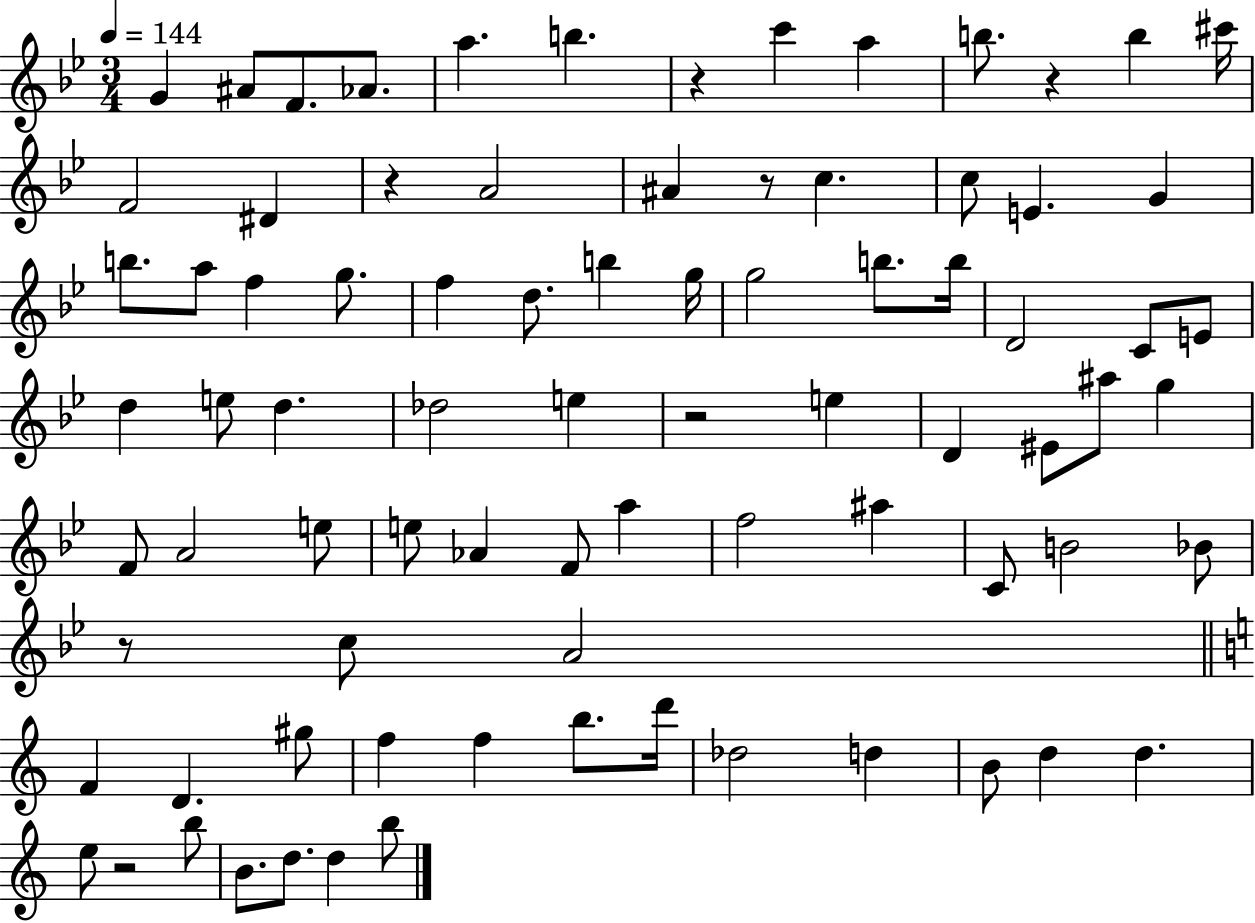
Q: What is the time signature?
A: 3/4